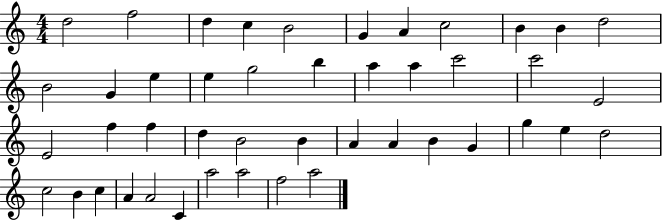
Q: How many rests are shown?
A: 0